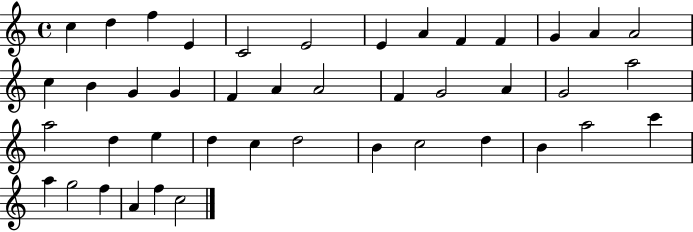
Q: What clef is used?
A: treble